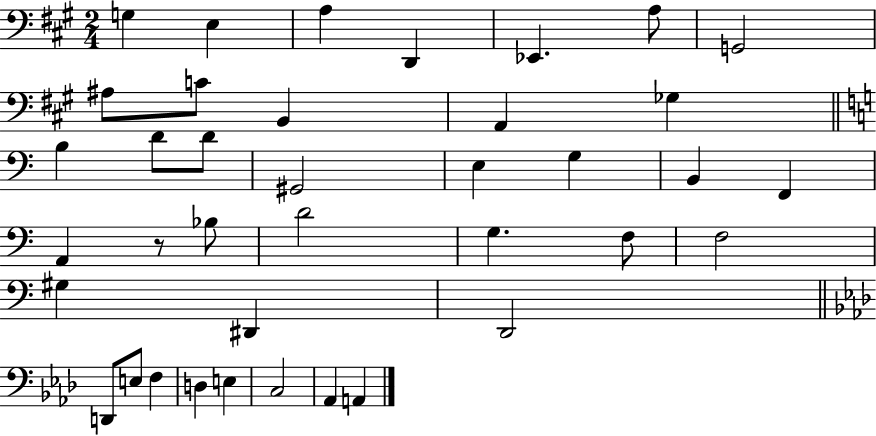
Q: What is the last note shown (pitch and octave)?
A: A2